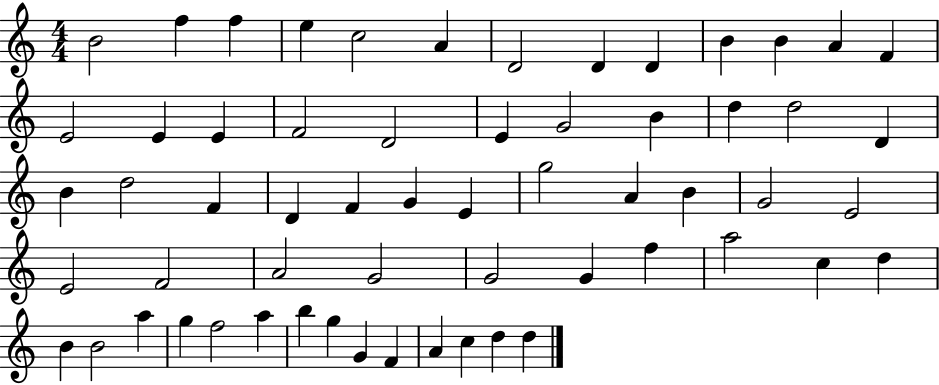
{
  \clef treble
  \numericTimeSignature
  \time 4/4
  \key c \major
  b'2 f''4 f''4 | e''4 c''2 a'4 | d'2 d'4 d'4 | b'4 b'4 a'4 f'4 | \break e'2 e'4 e'4 | f'2 d'2 | e'4 g'2 b'4 | d''4 d''2 d'4 | \break b'4 d''2 f'4 | d'4 f'4 g'4 e'4 | g''2 a'4 b'4 | g'2 e'2 | \break e'2 f'2 | a'2 g'2 | g'2 g'4 f''4 | a''2 c''4 d''4 | \break b'4 b'2 a''4 | g''4 f''2 a''4 | b''4 g''4 g'4 f'4 | a'4 c''4 d''4 d''4 | \break \bar "|."
}